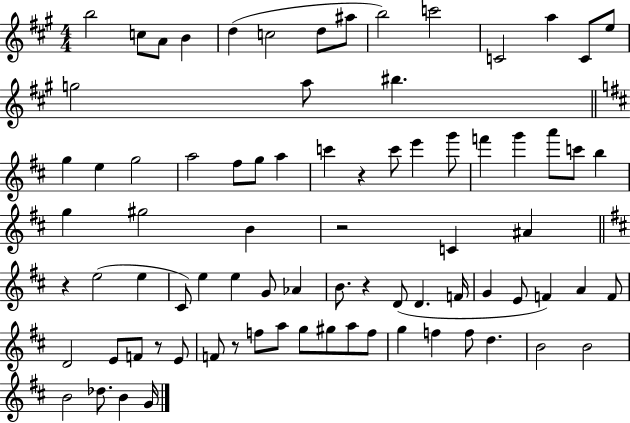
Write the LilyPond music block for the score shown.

{
  \clef treble
  \numericTimeSignature
  \time 4/4
  \key a \major
  b''2 c''8 a'8 b'4 | d''4( c''2 d''8 ais''8 | b''2) c'''2 | c'2 a''4 c'8 e''8 | \break g''2 a''8 bis''4. | \bar "||" \break \key b \minor g''4 e''4 g''2 | a''2 fis''8 g''8 a''4 | c'''4 r4 c'''8 e'''4 g'''8 | f'''4 g'''4 a'''8 c'''8 b''4 | \break g''4 gis''2 b'4 | r2 c'4 ais'4 | \bar "||" \break \key d \major r4 e''2( e''4 | cis'8) e''4 e''4 g'8 aes'4 | b'8. r4 d'8( d'4. f'16 | g'4 e'8 f'4) a'4 f'8 | \break d'2 e'8 f'8 r8 e'8 | f'8 r8 f''8 a''8 g''8 gis''8 a''8 f''8 | g''4 f''4 f''8 d''4. | b'2 b'2 | \break b'2 des''8. b'4 g'16 | \bar "|."
}